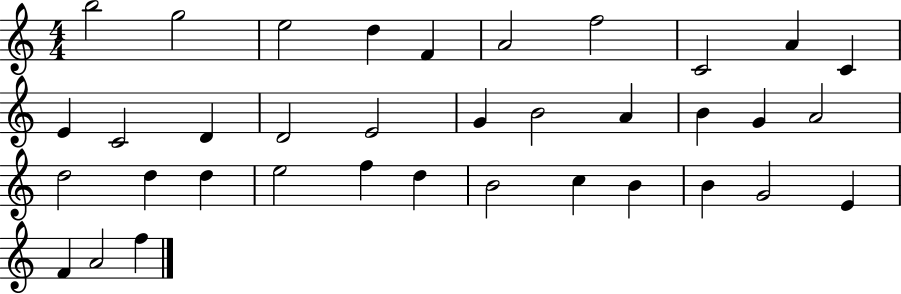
X:1
T:
M:4/4
L:1/8
K:C
b4 g4 | e4 d2 F2 | A4 f4 | C4 A2 C2 |
E2 C4 D2 | D4 E4 | G2 B4 A2 | B2 G2 A4 |
d4 d2 d2 | e4 f2 d2 | B4 c2 B2 | B2 G4 E2 |
F2 A4 f2 |]